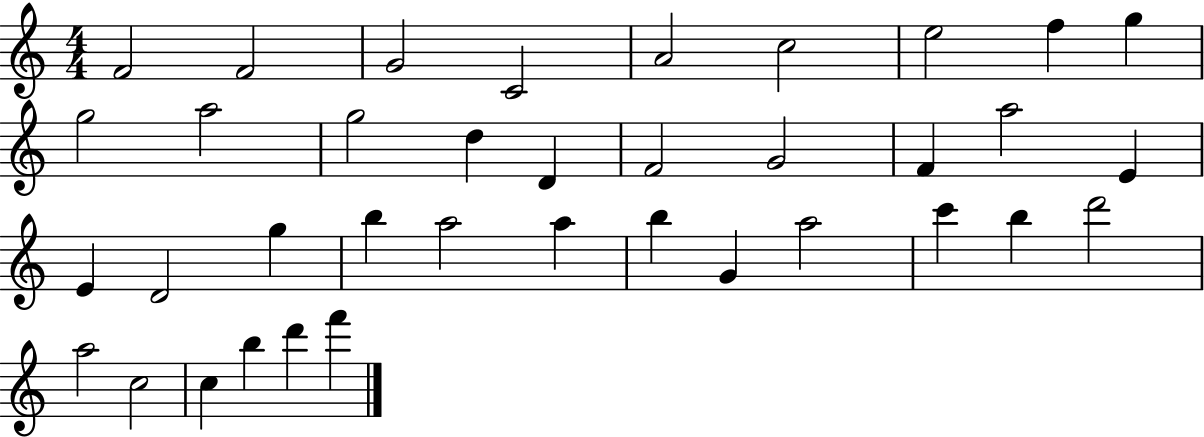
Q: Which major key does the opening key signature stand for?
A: C major